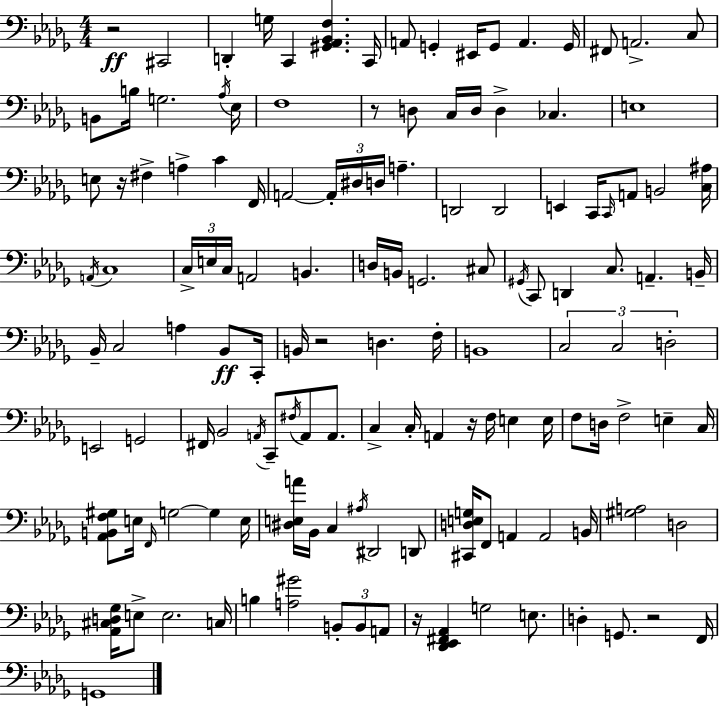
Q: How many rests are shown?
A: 7